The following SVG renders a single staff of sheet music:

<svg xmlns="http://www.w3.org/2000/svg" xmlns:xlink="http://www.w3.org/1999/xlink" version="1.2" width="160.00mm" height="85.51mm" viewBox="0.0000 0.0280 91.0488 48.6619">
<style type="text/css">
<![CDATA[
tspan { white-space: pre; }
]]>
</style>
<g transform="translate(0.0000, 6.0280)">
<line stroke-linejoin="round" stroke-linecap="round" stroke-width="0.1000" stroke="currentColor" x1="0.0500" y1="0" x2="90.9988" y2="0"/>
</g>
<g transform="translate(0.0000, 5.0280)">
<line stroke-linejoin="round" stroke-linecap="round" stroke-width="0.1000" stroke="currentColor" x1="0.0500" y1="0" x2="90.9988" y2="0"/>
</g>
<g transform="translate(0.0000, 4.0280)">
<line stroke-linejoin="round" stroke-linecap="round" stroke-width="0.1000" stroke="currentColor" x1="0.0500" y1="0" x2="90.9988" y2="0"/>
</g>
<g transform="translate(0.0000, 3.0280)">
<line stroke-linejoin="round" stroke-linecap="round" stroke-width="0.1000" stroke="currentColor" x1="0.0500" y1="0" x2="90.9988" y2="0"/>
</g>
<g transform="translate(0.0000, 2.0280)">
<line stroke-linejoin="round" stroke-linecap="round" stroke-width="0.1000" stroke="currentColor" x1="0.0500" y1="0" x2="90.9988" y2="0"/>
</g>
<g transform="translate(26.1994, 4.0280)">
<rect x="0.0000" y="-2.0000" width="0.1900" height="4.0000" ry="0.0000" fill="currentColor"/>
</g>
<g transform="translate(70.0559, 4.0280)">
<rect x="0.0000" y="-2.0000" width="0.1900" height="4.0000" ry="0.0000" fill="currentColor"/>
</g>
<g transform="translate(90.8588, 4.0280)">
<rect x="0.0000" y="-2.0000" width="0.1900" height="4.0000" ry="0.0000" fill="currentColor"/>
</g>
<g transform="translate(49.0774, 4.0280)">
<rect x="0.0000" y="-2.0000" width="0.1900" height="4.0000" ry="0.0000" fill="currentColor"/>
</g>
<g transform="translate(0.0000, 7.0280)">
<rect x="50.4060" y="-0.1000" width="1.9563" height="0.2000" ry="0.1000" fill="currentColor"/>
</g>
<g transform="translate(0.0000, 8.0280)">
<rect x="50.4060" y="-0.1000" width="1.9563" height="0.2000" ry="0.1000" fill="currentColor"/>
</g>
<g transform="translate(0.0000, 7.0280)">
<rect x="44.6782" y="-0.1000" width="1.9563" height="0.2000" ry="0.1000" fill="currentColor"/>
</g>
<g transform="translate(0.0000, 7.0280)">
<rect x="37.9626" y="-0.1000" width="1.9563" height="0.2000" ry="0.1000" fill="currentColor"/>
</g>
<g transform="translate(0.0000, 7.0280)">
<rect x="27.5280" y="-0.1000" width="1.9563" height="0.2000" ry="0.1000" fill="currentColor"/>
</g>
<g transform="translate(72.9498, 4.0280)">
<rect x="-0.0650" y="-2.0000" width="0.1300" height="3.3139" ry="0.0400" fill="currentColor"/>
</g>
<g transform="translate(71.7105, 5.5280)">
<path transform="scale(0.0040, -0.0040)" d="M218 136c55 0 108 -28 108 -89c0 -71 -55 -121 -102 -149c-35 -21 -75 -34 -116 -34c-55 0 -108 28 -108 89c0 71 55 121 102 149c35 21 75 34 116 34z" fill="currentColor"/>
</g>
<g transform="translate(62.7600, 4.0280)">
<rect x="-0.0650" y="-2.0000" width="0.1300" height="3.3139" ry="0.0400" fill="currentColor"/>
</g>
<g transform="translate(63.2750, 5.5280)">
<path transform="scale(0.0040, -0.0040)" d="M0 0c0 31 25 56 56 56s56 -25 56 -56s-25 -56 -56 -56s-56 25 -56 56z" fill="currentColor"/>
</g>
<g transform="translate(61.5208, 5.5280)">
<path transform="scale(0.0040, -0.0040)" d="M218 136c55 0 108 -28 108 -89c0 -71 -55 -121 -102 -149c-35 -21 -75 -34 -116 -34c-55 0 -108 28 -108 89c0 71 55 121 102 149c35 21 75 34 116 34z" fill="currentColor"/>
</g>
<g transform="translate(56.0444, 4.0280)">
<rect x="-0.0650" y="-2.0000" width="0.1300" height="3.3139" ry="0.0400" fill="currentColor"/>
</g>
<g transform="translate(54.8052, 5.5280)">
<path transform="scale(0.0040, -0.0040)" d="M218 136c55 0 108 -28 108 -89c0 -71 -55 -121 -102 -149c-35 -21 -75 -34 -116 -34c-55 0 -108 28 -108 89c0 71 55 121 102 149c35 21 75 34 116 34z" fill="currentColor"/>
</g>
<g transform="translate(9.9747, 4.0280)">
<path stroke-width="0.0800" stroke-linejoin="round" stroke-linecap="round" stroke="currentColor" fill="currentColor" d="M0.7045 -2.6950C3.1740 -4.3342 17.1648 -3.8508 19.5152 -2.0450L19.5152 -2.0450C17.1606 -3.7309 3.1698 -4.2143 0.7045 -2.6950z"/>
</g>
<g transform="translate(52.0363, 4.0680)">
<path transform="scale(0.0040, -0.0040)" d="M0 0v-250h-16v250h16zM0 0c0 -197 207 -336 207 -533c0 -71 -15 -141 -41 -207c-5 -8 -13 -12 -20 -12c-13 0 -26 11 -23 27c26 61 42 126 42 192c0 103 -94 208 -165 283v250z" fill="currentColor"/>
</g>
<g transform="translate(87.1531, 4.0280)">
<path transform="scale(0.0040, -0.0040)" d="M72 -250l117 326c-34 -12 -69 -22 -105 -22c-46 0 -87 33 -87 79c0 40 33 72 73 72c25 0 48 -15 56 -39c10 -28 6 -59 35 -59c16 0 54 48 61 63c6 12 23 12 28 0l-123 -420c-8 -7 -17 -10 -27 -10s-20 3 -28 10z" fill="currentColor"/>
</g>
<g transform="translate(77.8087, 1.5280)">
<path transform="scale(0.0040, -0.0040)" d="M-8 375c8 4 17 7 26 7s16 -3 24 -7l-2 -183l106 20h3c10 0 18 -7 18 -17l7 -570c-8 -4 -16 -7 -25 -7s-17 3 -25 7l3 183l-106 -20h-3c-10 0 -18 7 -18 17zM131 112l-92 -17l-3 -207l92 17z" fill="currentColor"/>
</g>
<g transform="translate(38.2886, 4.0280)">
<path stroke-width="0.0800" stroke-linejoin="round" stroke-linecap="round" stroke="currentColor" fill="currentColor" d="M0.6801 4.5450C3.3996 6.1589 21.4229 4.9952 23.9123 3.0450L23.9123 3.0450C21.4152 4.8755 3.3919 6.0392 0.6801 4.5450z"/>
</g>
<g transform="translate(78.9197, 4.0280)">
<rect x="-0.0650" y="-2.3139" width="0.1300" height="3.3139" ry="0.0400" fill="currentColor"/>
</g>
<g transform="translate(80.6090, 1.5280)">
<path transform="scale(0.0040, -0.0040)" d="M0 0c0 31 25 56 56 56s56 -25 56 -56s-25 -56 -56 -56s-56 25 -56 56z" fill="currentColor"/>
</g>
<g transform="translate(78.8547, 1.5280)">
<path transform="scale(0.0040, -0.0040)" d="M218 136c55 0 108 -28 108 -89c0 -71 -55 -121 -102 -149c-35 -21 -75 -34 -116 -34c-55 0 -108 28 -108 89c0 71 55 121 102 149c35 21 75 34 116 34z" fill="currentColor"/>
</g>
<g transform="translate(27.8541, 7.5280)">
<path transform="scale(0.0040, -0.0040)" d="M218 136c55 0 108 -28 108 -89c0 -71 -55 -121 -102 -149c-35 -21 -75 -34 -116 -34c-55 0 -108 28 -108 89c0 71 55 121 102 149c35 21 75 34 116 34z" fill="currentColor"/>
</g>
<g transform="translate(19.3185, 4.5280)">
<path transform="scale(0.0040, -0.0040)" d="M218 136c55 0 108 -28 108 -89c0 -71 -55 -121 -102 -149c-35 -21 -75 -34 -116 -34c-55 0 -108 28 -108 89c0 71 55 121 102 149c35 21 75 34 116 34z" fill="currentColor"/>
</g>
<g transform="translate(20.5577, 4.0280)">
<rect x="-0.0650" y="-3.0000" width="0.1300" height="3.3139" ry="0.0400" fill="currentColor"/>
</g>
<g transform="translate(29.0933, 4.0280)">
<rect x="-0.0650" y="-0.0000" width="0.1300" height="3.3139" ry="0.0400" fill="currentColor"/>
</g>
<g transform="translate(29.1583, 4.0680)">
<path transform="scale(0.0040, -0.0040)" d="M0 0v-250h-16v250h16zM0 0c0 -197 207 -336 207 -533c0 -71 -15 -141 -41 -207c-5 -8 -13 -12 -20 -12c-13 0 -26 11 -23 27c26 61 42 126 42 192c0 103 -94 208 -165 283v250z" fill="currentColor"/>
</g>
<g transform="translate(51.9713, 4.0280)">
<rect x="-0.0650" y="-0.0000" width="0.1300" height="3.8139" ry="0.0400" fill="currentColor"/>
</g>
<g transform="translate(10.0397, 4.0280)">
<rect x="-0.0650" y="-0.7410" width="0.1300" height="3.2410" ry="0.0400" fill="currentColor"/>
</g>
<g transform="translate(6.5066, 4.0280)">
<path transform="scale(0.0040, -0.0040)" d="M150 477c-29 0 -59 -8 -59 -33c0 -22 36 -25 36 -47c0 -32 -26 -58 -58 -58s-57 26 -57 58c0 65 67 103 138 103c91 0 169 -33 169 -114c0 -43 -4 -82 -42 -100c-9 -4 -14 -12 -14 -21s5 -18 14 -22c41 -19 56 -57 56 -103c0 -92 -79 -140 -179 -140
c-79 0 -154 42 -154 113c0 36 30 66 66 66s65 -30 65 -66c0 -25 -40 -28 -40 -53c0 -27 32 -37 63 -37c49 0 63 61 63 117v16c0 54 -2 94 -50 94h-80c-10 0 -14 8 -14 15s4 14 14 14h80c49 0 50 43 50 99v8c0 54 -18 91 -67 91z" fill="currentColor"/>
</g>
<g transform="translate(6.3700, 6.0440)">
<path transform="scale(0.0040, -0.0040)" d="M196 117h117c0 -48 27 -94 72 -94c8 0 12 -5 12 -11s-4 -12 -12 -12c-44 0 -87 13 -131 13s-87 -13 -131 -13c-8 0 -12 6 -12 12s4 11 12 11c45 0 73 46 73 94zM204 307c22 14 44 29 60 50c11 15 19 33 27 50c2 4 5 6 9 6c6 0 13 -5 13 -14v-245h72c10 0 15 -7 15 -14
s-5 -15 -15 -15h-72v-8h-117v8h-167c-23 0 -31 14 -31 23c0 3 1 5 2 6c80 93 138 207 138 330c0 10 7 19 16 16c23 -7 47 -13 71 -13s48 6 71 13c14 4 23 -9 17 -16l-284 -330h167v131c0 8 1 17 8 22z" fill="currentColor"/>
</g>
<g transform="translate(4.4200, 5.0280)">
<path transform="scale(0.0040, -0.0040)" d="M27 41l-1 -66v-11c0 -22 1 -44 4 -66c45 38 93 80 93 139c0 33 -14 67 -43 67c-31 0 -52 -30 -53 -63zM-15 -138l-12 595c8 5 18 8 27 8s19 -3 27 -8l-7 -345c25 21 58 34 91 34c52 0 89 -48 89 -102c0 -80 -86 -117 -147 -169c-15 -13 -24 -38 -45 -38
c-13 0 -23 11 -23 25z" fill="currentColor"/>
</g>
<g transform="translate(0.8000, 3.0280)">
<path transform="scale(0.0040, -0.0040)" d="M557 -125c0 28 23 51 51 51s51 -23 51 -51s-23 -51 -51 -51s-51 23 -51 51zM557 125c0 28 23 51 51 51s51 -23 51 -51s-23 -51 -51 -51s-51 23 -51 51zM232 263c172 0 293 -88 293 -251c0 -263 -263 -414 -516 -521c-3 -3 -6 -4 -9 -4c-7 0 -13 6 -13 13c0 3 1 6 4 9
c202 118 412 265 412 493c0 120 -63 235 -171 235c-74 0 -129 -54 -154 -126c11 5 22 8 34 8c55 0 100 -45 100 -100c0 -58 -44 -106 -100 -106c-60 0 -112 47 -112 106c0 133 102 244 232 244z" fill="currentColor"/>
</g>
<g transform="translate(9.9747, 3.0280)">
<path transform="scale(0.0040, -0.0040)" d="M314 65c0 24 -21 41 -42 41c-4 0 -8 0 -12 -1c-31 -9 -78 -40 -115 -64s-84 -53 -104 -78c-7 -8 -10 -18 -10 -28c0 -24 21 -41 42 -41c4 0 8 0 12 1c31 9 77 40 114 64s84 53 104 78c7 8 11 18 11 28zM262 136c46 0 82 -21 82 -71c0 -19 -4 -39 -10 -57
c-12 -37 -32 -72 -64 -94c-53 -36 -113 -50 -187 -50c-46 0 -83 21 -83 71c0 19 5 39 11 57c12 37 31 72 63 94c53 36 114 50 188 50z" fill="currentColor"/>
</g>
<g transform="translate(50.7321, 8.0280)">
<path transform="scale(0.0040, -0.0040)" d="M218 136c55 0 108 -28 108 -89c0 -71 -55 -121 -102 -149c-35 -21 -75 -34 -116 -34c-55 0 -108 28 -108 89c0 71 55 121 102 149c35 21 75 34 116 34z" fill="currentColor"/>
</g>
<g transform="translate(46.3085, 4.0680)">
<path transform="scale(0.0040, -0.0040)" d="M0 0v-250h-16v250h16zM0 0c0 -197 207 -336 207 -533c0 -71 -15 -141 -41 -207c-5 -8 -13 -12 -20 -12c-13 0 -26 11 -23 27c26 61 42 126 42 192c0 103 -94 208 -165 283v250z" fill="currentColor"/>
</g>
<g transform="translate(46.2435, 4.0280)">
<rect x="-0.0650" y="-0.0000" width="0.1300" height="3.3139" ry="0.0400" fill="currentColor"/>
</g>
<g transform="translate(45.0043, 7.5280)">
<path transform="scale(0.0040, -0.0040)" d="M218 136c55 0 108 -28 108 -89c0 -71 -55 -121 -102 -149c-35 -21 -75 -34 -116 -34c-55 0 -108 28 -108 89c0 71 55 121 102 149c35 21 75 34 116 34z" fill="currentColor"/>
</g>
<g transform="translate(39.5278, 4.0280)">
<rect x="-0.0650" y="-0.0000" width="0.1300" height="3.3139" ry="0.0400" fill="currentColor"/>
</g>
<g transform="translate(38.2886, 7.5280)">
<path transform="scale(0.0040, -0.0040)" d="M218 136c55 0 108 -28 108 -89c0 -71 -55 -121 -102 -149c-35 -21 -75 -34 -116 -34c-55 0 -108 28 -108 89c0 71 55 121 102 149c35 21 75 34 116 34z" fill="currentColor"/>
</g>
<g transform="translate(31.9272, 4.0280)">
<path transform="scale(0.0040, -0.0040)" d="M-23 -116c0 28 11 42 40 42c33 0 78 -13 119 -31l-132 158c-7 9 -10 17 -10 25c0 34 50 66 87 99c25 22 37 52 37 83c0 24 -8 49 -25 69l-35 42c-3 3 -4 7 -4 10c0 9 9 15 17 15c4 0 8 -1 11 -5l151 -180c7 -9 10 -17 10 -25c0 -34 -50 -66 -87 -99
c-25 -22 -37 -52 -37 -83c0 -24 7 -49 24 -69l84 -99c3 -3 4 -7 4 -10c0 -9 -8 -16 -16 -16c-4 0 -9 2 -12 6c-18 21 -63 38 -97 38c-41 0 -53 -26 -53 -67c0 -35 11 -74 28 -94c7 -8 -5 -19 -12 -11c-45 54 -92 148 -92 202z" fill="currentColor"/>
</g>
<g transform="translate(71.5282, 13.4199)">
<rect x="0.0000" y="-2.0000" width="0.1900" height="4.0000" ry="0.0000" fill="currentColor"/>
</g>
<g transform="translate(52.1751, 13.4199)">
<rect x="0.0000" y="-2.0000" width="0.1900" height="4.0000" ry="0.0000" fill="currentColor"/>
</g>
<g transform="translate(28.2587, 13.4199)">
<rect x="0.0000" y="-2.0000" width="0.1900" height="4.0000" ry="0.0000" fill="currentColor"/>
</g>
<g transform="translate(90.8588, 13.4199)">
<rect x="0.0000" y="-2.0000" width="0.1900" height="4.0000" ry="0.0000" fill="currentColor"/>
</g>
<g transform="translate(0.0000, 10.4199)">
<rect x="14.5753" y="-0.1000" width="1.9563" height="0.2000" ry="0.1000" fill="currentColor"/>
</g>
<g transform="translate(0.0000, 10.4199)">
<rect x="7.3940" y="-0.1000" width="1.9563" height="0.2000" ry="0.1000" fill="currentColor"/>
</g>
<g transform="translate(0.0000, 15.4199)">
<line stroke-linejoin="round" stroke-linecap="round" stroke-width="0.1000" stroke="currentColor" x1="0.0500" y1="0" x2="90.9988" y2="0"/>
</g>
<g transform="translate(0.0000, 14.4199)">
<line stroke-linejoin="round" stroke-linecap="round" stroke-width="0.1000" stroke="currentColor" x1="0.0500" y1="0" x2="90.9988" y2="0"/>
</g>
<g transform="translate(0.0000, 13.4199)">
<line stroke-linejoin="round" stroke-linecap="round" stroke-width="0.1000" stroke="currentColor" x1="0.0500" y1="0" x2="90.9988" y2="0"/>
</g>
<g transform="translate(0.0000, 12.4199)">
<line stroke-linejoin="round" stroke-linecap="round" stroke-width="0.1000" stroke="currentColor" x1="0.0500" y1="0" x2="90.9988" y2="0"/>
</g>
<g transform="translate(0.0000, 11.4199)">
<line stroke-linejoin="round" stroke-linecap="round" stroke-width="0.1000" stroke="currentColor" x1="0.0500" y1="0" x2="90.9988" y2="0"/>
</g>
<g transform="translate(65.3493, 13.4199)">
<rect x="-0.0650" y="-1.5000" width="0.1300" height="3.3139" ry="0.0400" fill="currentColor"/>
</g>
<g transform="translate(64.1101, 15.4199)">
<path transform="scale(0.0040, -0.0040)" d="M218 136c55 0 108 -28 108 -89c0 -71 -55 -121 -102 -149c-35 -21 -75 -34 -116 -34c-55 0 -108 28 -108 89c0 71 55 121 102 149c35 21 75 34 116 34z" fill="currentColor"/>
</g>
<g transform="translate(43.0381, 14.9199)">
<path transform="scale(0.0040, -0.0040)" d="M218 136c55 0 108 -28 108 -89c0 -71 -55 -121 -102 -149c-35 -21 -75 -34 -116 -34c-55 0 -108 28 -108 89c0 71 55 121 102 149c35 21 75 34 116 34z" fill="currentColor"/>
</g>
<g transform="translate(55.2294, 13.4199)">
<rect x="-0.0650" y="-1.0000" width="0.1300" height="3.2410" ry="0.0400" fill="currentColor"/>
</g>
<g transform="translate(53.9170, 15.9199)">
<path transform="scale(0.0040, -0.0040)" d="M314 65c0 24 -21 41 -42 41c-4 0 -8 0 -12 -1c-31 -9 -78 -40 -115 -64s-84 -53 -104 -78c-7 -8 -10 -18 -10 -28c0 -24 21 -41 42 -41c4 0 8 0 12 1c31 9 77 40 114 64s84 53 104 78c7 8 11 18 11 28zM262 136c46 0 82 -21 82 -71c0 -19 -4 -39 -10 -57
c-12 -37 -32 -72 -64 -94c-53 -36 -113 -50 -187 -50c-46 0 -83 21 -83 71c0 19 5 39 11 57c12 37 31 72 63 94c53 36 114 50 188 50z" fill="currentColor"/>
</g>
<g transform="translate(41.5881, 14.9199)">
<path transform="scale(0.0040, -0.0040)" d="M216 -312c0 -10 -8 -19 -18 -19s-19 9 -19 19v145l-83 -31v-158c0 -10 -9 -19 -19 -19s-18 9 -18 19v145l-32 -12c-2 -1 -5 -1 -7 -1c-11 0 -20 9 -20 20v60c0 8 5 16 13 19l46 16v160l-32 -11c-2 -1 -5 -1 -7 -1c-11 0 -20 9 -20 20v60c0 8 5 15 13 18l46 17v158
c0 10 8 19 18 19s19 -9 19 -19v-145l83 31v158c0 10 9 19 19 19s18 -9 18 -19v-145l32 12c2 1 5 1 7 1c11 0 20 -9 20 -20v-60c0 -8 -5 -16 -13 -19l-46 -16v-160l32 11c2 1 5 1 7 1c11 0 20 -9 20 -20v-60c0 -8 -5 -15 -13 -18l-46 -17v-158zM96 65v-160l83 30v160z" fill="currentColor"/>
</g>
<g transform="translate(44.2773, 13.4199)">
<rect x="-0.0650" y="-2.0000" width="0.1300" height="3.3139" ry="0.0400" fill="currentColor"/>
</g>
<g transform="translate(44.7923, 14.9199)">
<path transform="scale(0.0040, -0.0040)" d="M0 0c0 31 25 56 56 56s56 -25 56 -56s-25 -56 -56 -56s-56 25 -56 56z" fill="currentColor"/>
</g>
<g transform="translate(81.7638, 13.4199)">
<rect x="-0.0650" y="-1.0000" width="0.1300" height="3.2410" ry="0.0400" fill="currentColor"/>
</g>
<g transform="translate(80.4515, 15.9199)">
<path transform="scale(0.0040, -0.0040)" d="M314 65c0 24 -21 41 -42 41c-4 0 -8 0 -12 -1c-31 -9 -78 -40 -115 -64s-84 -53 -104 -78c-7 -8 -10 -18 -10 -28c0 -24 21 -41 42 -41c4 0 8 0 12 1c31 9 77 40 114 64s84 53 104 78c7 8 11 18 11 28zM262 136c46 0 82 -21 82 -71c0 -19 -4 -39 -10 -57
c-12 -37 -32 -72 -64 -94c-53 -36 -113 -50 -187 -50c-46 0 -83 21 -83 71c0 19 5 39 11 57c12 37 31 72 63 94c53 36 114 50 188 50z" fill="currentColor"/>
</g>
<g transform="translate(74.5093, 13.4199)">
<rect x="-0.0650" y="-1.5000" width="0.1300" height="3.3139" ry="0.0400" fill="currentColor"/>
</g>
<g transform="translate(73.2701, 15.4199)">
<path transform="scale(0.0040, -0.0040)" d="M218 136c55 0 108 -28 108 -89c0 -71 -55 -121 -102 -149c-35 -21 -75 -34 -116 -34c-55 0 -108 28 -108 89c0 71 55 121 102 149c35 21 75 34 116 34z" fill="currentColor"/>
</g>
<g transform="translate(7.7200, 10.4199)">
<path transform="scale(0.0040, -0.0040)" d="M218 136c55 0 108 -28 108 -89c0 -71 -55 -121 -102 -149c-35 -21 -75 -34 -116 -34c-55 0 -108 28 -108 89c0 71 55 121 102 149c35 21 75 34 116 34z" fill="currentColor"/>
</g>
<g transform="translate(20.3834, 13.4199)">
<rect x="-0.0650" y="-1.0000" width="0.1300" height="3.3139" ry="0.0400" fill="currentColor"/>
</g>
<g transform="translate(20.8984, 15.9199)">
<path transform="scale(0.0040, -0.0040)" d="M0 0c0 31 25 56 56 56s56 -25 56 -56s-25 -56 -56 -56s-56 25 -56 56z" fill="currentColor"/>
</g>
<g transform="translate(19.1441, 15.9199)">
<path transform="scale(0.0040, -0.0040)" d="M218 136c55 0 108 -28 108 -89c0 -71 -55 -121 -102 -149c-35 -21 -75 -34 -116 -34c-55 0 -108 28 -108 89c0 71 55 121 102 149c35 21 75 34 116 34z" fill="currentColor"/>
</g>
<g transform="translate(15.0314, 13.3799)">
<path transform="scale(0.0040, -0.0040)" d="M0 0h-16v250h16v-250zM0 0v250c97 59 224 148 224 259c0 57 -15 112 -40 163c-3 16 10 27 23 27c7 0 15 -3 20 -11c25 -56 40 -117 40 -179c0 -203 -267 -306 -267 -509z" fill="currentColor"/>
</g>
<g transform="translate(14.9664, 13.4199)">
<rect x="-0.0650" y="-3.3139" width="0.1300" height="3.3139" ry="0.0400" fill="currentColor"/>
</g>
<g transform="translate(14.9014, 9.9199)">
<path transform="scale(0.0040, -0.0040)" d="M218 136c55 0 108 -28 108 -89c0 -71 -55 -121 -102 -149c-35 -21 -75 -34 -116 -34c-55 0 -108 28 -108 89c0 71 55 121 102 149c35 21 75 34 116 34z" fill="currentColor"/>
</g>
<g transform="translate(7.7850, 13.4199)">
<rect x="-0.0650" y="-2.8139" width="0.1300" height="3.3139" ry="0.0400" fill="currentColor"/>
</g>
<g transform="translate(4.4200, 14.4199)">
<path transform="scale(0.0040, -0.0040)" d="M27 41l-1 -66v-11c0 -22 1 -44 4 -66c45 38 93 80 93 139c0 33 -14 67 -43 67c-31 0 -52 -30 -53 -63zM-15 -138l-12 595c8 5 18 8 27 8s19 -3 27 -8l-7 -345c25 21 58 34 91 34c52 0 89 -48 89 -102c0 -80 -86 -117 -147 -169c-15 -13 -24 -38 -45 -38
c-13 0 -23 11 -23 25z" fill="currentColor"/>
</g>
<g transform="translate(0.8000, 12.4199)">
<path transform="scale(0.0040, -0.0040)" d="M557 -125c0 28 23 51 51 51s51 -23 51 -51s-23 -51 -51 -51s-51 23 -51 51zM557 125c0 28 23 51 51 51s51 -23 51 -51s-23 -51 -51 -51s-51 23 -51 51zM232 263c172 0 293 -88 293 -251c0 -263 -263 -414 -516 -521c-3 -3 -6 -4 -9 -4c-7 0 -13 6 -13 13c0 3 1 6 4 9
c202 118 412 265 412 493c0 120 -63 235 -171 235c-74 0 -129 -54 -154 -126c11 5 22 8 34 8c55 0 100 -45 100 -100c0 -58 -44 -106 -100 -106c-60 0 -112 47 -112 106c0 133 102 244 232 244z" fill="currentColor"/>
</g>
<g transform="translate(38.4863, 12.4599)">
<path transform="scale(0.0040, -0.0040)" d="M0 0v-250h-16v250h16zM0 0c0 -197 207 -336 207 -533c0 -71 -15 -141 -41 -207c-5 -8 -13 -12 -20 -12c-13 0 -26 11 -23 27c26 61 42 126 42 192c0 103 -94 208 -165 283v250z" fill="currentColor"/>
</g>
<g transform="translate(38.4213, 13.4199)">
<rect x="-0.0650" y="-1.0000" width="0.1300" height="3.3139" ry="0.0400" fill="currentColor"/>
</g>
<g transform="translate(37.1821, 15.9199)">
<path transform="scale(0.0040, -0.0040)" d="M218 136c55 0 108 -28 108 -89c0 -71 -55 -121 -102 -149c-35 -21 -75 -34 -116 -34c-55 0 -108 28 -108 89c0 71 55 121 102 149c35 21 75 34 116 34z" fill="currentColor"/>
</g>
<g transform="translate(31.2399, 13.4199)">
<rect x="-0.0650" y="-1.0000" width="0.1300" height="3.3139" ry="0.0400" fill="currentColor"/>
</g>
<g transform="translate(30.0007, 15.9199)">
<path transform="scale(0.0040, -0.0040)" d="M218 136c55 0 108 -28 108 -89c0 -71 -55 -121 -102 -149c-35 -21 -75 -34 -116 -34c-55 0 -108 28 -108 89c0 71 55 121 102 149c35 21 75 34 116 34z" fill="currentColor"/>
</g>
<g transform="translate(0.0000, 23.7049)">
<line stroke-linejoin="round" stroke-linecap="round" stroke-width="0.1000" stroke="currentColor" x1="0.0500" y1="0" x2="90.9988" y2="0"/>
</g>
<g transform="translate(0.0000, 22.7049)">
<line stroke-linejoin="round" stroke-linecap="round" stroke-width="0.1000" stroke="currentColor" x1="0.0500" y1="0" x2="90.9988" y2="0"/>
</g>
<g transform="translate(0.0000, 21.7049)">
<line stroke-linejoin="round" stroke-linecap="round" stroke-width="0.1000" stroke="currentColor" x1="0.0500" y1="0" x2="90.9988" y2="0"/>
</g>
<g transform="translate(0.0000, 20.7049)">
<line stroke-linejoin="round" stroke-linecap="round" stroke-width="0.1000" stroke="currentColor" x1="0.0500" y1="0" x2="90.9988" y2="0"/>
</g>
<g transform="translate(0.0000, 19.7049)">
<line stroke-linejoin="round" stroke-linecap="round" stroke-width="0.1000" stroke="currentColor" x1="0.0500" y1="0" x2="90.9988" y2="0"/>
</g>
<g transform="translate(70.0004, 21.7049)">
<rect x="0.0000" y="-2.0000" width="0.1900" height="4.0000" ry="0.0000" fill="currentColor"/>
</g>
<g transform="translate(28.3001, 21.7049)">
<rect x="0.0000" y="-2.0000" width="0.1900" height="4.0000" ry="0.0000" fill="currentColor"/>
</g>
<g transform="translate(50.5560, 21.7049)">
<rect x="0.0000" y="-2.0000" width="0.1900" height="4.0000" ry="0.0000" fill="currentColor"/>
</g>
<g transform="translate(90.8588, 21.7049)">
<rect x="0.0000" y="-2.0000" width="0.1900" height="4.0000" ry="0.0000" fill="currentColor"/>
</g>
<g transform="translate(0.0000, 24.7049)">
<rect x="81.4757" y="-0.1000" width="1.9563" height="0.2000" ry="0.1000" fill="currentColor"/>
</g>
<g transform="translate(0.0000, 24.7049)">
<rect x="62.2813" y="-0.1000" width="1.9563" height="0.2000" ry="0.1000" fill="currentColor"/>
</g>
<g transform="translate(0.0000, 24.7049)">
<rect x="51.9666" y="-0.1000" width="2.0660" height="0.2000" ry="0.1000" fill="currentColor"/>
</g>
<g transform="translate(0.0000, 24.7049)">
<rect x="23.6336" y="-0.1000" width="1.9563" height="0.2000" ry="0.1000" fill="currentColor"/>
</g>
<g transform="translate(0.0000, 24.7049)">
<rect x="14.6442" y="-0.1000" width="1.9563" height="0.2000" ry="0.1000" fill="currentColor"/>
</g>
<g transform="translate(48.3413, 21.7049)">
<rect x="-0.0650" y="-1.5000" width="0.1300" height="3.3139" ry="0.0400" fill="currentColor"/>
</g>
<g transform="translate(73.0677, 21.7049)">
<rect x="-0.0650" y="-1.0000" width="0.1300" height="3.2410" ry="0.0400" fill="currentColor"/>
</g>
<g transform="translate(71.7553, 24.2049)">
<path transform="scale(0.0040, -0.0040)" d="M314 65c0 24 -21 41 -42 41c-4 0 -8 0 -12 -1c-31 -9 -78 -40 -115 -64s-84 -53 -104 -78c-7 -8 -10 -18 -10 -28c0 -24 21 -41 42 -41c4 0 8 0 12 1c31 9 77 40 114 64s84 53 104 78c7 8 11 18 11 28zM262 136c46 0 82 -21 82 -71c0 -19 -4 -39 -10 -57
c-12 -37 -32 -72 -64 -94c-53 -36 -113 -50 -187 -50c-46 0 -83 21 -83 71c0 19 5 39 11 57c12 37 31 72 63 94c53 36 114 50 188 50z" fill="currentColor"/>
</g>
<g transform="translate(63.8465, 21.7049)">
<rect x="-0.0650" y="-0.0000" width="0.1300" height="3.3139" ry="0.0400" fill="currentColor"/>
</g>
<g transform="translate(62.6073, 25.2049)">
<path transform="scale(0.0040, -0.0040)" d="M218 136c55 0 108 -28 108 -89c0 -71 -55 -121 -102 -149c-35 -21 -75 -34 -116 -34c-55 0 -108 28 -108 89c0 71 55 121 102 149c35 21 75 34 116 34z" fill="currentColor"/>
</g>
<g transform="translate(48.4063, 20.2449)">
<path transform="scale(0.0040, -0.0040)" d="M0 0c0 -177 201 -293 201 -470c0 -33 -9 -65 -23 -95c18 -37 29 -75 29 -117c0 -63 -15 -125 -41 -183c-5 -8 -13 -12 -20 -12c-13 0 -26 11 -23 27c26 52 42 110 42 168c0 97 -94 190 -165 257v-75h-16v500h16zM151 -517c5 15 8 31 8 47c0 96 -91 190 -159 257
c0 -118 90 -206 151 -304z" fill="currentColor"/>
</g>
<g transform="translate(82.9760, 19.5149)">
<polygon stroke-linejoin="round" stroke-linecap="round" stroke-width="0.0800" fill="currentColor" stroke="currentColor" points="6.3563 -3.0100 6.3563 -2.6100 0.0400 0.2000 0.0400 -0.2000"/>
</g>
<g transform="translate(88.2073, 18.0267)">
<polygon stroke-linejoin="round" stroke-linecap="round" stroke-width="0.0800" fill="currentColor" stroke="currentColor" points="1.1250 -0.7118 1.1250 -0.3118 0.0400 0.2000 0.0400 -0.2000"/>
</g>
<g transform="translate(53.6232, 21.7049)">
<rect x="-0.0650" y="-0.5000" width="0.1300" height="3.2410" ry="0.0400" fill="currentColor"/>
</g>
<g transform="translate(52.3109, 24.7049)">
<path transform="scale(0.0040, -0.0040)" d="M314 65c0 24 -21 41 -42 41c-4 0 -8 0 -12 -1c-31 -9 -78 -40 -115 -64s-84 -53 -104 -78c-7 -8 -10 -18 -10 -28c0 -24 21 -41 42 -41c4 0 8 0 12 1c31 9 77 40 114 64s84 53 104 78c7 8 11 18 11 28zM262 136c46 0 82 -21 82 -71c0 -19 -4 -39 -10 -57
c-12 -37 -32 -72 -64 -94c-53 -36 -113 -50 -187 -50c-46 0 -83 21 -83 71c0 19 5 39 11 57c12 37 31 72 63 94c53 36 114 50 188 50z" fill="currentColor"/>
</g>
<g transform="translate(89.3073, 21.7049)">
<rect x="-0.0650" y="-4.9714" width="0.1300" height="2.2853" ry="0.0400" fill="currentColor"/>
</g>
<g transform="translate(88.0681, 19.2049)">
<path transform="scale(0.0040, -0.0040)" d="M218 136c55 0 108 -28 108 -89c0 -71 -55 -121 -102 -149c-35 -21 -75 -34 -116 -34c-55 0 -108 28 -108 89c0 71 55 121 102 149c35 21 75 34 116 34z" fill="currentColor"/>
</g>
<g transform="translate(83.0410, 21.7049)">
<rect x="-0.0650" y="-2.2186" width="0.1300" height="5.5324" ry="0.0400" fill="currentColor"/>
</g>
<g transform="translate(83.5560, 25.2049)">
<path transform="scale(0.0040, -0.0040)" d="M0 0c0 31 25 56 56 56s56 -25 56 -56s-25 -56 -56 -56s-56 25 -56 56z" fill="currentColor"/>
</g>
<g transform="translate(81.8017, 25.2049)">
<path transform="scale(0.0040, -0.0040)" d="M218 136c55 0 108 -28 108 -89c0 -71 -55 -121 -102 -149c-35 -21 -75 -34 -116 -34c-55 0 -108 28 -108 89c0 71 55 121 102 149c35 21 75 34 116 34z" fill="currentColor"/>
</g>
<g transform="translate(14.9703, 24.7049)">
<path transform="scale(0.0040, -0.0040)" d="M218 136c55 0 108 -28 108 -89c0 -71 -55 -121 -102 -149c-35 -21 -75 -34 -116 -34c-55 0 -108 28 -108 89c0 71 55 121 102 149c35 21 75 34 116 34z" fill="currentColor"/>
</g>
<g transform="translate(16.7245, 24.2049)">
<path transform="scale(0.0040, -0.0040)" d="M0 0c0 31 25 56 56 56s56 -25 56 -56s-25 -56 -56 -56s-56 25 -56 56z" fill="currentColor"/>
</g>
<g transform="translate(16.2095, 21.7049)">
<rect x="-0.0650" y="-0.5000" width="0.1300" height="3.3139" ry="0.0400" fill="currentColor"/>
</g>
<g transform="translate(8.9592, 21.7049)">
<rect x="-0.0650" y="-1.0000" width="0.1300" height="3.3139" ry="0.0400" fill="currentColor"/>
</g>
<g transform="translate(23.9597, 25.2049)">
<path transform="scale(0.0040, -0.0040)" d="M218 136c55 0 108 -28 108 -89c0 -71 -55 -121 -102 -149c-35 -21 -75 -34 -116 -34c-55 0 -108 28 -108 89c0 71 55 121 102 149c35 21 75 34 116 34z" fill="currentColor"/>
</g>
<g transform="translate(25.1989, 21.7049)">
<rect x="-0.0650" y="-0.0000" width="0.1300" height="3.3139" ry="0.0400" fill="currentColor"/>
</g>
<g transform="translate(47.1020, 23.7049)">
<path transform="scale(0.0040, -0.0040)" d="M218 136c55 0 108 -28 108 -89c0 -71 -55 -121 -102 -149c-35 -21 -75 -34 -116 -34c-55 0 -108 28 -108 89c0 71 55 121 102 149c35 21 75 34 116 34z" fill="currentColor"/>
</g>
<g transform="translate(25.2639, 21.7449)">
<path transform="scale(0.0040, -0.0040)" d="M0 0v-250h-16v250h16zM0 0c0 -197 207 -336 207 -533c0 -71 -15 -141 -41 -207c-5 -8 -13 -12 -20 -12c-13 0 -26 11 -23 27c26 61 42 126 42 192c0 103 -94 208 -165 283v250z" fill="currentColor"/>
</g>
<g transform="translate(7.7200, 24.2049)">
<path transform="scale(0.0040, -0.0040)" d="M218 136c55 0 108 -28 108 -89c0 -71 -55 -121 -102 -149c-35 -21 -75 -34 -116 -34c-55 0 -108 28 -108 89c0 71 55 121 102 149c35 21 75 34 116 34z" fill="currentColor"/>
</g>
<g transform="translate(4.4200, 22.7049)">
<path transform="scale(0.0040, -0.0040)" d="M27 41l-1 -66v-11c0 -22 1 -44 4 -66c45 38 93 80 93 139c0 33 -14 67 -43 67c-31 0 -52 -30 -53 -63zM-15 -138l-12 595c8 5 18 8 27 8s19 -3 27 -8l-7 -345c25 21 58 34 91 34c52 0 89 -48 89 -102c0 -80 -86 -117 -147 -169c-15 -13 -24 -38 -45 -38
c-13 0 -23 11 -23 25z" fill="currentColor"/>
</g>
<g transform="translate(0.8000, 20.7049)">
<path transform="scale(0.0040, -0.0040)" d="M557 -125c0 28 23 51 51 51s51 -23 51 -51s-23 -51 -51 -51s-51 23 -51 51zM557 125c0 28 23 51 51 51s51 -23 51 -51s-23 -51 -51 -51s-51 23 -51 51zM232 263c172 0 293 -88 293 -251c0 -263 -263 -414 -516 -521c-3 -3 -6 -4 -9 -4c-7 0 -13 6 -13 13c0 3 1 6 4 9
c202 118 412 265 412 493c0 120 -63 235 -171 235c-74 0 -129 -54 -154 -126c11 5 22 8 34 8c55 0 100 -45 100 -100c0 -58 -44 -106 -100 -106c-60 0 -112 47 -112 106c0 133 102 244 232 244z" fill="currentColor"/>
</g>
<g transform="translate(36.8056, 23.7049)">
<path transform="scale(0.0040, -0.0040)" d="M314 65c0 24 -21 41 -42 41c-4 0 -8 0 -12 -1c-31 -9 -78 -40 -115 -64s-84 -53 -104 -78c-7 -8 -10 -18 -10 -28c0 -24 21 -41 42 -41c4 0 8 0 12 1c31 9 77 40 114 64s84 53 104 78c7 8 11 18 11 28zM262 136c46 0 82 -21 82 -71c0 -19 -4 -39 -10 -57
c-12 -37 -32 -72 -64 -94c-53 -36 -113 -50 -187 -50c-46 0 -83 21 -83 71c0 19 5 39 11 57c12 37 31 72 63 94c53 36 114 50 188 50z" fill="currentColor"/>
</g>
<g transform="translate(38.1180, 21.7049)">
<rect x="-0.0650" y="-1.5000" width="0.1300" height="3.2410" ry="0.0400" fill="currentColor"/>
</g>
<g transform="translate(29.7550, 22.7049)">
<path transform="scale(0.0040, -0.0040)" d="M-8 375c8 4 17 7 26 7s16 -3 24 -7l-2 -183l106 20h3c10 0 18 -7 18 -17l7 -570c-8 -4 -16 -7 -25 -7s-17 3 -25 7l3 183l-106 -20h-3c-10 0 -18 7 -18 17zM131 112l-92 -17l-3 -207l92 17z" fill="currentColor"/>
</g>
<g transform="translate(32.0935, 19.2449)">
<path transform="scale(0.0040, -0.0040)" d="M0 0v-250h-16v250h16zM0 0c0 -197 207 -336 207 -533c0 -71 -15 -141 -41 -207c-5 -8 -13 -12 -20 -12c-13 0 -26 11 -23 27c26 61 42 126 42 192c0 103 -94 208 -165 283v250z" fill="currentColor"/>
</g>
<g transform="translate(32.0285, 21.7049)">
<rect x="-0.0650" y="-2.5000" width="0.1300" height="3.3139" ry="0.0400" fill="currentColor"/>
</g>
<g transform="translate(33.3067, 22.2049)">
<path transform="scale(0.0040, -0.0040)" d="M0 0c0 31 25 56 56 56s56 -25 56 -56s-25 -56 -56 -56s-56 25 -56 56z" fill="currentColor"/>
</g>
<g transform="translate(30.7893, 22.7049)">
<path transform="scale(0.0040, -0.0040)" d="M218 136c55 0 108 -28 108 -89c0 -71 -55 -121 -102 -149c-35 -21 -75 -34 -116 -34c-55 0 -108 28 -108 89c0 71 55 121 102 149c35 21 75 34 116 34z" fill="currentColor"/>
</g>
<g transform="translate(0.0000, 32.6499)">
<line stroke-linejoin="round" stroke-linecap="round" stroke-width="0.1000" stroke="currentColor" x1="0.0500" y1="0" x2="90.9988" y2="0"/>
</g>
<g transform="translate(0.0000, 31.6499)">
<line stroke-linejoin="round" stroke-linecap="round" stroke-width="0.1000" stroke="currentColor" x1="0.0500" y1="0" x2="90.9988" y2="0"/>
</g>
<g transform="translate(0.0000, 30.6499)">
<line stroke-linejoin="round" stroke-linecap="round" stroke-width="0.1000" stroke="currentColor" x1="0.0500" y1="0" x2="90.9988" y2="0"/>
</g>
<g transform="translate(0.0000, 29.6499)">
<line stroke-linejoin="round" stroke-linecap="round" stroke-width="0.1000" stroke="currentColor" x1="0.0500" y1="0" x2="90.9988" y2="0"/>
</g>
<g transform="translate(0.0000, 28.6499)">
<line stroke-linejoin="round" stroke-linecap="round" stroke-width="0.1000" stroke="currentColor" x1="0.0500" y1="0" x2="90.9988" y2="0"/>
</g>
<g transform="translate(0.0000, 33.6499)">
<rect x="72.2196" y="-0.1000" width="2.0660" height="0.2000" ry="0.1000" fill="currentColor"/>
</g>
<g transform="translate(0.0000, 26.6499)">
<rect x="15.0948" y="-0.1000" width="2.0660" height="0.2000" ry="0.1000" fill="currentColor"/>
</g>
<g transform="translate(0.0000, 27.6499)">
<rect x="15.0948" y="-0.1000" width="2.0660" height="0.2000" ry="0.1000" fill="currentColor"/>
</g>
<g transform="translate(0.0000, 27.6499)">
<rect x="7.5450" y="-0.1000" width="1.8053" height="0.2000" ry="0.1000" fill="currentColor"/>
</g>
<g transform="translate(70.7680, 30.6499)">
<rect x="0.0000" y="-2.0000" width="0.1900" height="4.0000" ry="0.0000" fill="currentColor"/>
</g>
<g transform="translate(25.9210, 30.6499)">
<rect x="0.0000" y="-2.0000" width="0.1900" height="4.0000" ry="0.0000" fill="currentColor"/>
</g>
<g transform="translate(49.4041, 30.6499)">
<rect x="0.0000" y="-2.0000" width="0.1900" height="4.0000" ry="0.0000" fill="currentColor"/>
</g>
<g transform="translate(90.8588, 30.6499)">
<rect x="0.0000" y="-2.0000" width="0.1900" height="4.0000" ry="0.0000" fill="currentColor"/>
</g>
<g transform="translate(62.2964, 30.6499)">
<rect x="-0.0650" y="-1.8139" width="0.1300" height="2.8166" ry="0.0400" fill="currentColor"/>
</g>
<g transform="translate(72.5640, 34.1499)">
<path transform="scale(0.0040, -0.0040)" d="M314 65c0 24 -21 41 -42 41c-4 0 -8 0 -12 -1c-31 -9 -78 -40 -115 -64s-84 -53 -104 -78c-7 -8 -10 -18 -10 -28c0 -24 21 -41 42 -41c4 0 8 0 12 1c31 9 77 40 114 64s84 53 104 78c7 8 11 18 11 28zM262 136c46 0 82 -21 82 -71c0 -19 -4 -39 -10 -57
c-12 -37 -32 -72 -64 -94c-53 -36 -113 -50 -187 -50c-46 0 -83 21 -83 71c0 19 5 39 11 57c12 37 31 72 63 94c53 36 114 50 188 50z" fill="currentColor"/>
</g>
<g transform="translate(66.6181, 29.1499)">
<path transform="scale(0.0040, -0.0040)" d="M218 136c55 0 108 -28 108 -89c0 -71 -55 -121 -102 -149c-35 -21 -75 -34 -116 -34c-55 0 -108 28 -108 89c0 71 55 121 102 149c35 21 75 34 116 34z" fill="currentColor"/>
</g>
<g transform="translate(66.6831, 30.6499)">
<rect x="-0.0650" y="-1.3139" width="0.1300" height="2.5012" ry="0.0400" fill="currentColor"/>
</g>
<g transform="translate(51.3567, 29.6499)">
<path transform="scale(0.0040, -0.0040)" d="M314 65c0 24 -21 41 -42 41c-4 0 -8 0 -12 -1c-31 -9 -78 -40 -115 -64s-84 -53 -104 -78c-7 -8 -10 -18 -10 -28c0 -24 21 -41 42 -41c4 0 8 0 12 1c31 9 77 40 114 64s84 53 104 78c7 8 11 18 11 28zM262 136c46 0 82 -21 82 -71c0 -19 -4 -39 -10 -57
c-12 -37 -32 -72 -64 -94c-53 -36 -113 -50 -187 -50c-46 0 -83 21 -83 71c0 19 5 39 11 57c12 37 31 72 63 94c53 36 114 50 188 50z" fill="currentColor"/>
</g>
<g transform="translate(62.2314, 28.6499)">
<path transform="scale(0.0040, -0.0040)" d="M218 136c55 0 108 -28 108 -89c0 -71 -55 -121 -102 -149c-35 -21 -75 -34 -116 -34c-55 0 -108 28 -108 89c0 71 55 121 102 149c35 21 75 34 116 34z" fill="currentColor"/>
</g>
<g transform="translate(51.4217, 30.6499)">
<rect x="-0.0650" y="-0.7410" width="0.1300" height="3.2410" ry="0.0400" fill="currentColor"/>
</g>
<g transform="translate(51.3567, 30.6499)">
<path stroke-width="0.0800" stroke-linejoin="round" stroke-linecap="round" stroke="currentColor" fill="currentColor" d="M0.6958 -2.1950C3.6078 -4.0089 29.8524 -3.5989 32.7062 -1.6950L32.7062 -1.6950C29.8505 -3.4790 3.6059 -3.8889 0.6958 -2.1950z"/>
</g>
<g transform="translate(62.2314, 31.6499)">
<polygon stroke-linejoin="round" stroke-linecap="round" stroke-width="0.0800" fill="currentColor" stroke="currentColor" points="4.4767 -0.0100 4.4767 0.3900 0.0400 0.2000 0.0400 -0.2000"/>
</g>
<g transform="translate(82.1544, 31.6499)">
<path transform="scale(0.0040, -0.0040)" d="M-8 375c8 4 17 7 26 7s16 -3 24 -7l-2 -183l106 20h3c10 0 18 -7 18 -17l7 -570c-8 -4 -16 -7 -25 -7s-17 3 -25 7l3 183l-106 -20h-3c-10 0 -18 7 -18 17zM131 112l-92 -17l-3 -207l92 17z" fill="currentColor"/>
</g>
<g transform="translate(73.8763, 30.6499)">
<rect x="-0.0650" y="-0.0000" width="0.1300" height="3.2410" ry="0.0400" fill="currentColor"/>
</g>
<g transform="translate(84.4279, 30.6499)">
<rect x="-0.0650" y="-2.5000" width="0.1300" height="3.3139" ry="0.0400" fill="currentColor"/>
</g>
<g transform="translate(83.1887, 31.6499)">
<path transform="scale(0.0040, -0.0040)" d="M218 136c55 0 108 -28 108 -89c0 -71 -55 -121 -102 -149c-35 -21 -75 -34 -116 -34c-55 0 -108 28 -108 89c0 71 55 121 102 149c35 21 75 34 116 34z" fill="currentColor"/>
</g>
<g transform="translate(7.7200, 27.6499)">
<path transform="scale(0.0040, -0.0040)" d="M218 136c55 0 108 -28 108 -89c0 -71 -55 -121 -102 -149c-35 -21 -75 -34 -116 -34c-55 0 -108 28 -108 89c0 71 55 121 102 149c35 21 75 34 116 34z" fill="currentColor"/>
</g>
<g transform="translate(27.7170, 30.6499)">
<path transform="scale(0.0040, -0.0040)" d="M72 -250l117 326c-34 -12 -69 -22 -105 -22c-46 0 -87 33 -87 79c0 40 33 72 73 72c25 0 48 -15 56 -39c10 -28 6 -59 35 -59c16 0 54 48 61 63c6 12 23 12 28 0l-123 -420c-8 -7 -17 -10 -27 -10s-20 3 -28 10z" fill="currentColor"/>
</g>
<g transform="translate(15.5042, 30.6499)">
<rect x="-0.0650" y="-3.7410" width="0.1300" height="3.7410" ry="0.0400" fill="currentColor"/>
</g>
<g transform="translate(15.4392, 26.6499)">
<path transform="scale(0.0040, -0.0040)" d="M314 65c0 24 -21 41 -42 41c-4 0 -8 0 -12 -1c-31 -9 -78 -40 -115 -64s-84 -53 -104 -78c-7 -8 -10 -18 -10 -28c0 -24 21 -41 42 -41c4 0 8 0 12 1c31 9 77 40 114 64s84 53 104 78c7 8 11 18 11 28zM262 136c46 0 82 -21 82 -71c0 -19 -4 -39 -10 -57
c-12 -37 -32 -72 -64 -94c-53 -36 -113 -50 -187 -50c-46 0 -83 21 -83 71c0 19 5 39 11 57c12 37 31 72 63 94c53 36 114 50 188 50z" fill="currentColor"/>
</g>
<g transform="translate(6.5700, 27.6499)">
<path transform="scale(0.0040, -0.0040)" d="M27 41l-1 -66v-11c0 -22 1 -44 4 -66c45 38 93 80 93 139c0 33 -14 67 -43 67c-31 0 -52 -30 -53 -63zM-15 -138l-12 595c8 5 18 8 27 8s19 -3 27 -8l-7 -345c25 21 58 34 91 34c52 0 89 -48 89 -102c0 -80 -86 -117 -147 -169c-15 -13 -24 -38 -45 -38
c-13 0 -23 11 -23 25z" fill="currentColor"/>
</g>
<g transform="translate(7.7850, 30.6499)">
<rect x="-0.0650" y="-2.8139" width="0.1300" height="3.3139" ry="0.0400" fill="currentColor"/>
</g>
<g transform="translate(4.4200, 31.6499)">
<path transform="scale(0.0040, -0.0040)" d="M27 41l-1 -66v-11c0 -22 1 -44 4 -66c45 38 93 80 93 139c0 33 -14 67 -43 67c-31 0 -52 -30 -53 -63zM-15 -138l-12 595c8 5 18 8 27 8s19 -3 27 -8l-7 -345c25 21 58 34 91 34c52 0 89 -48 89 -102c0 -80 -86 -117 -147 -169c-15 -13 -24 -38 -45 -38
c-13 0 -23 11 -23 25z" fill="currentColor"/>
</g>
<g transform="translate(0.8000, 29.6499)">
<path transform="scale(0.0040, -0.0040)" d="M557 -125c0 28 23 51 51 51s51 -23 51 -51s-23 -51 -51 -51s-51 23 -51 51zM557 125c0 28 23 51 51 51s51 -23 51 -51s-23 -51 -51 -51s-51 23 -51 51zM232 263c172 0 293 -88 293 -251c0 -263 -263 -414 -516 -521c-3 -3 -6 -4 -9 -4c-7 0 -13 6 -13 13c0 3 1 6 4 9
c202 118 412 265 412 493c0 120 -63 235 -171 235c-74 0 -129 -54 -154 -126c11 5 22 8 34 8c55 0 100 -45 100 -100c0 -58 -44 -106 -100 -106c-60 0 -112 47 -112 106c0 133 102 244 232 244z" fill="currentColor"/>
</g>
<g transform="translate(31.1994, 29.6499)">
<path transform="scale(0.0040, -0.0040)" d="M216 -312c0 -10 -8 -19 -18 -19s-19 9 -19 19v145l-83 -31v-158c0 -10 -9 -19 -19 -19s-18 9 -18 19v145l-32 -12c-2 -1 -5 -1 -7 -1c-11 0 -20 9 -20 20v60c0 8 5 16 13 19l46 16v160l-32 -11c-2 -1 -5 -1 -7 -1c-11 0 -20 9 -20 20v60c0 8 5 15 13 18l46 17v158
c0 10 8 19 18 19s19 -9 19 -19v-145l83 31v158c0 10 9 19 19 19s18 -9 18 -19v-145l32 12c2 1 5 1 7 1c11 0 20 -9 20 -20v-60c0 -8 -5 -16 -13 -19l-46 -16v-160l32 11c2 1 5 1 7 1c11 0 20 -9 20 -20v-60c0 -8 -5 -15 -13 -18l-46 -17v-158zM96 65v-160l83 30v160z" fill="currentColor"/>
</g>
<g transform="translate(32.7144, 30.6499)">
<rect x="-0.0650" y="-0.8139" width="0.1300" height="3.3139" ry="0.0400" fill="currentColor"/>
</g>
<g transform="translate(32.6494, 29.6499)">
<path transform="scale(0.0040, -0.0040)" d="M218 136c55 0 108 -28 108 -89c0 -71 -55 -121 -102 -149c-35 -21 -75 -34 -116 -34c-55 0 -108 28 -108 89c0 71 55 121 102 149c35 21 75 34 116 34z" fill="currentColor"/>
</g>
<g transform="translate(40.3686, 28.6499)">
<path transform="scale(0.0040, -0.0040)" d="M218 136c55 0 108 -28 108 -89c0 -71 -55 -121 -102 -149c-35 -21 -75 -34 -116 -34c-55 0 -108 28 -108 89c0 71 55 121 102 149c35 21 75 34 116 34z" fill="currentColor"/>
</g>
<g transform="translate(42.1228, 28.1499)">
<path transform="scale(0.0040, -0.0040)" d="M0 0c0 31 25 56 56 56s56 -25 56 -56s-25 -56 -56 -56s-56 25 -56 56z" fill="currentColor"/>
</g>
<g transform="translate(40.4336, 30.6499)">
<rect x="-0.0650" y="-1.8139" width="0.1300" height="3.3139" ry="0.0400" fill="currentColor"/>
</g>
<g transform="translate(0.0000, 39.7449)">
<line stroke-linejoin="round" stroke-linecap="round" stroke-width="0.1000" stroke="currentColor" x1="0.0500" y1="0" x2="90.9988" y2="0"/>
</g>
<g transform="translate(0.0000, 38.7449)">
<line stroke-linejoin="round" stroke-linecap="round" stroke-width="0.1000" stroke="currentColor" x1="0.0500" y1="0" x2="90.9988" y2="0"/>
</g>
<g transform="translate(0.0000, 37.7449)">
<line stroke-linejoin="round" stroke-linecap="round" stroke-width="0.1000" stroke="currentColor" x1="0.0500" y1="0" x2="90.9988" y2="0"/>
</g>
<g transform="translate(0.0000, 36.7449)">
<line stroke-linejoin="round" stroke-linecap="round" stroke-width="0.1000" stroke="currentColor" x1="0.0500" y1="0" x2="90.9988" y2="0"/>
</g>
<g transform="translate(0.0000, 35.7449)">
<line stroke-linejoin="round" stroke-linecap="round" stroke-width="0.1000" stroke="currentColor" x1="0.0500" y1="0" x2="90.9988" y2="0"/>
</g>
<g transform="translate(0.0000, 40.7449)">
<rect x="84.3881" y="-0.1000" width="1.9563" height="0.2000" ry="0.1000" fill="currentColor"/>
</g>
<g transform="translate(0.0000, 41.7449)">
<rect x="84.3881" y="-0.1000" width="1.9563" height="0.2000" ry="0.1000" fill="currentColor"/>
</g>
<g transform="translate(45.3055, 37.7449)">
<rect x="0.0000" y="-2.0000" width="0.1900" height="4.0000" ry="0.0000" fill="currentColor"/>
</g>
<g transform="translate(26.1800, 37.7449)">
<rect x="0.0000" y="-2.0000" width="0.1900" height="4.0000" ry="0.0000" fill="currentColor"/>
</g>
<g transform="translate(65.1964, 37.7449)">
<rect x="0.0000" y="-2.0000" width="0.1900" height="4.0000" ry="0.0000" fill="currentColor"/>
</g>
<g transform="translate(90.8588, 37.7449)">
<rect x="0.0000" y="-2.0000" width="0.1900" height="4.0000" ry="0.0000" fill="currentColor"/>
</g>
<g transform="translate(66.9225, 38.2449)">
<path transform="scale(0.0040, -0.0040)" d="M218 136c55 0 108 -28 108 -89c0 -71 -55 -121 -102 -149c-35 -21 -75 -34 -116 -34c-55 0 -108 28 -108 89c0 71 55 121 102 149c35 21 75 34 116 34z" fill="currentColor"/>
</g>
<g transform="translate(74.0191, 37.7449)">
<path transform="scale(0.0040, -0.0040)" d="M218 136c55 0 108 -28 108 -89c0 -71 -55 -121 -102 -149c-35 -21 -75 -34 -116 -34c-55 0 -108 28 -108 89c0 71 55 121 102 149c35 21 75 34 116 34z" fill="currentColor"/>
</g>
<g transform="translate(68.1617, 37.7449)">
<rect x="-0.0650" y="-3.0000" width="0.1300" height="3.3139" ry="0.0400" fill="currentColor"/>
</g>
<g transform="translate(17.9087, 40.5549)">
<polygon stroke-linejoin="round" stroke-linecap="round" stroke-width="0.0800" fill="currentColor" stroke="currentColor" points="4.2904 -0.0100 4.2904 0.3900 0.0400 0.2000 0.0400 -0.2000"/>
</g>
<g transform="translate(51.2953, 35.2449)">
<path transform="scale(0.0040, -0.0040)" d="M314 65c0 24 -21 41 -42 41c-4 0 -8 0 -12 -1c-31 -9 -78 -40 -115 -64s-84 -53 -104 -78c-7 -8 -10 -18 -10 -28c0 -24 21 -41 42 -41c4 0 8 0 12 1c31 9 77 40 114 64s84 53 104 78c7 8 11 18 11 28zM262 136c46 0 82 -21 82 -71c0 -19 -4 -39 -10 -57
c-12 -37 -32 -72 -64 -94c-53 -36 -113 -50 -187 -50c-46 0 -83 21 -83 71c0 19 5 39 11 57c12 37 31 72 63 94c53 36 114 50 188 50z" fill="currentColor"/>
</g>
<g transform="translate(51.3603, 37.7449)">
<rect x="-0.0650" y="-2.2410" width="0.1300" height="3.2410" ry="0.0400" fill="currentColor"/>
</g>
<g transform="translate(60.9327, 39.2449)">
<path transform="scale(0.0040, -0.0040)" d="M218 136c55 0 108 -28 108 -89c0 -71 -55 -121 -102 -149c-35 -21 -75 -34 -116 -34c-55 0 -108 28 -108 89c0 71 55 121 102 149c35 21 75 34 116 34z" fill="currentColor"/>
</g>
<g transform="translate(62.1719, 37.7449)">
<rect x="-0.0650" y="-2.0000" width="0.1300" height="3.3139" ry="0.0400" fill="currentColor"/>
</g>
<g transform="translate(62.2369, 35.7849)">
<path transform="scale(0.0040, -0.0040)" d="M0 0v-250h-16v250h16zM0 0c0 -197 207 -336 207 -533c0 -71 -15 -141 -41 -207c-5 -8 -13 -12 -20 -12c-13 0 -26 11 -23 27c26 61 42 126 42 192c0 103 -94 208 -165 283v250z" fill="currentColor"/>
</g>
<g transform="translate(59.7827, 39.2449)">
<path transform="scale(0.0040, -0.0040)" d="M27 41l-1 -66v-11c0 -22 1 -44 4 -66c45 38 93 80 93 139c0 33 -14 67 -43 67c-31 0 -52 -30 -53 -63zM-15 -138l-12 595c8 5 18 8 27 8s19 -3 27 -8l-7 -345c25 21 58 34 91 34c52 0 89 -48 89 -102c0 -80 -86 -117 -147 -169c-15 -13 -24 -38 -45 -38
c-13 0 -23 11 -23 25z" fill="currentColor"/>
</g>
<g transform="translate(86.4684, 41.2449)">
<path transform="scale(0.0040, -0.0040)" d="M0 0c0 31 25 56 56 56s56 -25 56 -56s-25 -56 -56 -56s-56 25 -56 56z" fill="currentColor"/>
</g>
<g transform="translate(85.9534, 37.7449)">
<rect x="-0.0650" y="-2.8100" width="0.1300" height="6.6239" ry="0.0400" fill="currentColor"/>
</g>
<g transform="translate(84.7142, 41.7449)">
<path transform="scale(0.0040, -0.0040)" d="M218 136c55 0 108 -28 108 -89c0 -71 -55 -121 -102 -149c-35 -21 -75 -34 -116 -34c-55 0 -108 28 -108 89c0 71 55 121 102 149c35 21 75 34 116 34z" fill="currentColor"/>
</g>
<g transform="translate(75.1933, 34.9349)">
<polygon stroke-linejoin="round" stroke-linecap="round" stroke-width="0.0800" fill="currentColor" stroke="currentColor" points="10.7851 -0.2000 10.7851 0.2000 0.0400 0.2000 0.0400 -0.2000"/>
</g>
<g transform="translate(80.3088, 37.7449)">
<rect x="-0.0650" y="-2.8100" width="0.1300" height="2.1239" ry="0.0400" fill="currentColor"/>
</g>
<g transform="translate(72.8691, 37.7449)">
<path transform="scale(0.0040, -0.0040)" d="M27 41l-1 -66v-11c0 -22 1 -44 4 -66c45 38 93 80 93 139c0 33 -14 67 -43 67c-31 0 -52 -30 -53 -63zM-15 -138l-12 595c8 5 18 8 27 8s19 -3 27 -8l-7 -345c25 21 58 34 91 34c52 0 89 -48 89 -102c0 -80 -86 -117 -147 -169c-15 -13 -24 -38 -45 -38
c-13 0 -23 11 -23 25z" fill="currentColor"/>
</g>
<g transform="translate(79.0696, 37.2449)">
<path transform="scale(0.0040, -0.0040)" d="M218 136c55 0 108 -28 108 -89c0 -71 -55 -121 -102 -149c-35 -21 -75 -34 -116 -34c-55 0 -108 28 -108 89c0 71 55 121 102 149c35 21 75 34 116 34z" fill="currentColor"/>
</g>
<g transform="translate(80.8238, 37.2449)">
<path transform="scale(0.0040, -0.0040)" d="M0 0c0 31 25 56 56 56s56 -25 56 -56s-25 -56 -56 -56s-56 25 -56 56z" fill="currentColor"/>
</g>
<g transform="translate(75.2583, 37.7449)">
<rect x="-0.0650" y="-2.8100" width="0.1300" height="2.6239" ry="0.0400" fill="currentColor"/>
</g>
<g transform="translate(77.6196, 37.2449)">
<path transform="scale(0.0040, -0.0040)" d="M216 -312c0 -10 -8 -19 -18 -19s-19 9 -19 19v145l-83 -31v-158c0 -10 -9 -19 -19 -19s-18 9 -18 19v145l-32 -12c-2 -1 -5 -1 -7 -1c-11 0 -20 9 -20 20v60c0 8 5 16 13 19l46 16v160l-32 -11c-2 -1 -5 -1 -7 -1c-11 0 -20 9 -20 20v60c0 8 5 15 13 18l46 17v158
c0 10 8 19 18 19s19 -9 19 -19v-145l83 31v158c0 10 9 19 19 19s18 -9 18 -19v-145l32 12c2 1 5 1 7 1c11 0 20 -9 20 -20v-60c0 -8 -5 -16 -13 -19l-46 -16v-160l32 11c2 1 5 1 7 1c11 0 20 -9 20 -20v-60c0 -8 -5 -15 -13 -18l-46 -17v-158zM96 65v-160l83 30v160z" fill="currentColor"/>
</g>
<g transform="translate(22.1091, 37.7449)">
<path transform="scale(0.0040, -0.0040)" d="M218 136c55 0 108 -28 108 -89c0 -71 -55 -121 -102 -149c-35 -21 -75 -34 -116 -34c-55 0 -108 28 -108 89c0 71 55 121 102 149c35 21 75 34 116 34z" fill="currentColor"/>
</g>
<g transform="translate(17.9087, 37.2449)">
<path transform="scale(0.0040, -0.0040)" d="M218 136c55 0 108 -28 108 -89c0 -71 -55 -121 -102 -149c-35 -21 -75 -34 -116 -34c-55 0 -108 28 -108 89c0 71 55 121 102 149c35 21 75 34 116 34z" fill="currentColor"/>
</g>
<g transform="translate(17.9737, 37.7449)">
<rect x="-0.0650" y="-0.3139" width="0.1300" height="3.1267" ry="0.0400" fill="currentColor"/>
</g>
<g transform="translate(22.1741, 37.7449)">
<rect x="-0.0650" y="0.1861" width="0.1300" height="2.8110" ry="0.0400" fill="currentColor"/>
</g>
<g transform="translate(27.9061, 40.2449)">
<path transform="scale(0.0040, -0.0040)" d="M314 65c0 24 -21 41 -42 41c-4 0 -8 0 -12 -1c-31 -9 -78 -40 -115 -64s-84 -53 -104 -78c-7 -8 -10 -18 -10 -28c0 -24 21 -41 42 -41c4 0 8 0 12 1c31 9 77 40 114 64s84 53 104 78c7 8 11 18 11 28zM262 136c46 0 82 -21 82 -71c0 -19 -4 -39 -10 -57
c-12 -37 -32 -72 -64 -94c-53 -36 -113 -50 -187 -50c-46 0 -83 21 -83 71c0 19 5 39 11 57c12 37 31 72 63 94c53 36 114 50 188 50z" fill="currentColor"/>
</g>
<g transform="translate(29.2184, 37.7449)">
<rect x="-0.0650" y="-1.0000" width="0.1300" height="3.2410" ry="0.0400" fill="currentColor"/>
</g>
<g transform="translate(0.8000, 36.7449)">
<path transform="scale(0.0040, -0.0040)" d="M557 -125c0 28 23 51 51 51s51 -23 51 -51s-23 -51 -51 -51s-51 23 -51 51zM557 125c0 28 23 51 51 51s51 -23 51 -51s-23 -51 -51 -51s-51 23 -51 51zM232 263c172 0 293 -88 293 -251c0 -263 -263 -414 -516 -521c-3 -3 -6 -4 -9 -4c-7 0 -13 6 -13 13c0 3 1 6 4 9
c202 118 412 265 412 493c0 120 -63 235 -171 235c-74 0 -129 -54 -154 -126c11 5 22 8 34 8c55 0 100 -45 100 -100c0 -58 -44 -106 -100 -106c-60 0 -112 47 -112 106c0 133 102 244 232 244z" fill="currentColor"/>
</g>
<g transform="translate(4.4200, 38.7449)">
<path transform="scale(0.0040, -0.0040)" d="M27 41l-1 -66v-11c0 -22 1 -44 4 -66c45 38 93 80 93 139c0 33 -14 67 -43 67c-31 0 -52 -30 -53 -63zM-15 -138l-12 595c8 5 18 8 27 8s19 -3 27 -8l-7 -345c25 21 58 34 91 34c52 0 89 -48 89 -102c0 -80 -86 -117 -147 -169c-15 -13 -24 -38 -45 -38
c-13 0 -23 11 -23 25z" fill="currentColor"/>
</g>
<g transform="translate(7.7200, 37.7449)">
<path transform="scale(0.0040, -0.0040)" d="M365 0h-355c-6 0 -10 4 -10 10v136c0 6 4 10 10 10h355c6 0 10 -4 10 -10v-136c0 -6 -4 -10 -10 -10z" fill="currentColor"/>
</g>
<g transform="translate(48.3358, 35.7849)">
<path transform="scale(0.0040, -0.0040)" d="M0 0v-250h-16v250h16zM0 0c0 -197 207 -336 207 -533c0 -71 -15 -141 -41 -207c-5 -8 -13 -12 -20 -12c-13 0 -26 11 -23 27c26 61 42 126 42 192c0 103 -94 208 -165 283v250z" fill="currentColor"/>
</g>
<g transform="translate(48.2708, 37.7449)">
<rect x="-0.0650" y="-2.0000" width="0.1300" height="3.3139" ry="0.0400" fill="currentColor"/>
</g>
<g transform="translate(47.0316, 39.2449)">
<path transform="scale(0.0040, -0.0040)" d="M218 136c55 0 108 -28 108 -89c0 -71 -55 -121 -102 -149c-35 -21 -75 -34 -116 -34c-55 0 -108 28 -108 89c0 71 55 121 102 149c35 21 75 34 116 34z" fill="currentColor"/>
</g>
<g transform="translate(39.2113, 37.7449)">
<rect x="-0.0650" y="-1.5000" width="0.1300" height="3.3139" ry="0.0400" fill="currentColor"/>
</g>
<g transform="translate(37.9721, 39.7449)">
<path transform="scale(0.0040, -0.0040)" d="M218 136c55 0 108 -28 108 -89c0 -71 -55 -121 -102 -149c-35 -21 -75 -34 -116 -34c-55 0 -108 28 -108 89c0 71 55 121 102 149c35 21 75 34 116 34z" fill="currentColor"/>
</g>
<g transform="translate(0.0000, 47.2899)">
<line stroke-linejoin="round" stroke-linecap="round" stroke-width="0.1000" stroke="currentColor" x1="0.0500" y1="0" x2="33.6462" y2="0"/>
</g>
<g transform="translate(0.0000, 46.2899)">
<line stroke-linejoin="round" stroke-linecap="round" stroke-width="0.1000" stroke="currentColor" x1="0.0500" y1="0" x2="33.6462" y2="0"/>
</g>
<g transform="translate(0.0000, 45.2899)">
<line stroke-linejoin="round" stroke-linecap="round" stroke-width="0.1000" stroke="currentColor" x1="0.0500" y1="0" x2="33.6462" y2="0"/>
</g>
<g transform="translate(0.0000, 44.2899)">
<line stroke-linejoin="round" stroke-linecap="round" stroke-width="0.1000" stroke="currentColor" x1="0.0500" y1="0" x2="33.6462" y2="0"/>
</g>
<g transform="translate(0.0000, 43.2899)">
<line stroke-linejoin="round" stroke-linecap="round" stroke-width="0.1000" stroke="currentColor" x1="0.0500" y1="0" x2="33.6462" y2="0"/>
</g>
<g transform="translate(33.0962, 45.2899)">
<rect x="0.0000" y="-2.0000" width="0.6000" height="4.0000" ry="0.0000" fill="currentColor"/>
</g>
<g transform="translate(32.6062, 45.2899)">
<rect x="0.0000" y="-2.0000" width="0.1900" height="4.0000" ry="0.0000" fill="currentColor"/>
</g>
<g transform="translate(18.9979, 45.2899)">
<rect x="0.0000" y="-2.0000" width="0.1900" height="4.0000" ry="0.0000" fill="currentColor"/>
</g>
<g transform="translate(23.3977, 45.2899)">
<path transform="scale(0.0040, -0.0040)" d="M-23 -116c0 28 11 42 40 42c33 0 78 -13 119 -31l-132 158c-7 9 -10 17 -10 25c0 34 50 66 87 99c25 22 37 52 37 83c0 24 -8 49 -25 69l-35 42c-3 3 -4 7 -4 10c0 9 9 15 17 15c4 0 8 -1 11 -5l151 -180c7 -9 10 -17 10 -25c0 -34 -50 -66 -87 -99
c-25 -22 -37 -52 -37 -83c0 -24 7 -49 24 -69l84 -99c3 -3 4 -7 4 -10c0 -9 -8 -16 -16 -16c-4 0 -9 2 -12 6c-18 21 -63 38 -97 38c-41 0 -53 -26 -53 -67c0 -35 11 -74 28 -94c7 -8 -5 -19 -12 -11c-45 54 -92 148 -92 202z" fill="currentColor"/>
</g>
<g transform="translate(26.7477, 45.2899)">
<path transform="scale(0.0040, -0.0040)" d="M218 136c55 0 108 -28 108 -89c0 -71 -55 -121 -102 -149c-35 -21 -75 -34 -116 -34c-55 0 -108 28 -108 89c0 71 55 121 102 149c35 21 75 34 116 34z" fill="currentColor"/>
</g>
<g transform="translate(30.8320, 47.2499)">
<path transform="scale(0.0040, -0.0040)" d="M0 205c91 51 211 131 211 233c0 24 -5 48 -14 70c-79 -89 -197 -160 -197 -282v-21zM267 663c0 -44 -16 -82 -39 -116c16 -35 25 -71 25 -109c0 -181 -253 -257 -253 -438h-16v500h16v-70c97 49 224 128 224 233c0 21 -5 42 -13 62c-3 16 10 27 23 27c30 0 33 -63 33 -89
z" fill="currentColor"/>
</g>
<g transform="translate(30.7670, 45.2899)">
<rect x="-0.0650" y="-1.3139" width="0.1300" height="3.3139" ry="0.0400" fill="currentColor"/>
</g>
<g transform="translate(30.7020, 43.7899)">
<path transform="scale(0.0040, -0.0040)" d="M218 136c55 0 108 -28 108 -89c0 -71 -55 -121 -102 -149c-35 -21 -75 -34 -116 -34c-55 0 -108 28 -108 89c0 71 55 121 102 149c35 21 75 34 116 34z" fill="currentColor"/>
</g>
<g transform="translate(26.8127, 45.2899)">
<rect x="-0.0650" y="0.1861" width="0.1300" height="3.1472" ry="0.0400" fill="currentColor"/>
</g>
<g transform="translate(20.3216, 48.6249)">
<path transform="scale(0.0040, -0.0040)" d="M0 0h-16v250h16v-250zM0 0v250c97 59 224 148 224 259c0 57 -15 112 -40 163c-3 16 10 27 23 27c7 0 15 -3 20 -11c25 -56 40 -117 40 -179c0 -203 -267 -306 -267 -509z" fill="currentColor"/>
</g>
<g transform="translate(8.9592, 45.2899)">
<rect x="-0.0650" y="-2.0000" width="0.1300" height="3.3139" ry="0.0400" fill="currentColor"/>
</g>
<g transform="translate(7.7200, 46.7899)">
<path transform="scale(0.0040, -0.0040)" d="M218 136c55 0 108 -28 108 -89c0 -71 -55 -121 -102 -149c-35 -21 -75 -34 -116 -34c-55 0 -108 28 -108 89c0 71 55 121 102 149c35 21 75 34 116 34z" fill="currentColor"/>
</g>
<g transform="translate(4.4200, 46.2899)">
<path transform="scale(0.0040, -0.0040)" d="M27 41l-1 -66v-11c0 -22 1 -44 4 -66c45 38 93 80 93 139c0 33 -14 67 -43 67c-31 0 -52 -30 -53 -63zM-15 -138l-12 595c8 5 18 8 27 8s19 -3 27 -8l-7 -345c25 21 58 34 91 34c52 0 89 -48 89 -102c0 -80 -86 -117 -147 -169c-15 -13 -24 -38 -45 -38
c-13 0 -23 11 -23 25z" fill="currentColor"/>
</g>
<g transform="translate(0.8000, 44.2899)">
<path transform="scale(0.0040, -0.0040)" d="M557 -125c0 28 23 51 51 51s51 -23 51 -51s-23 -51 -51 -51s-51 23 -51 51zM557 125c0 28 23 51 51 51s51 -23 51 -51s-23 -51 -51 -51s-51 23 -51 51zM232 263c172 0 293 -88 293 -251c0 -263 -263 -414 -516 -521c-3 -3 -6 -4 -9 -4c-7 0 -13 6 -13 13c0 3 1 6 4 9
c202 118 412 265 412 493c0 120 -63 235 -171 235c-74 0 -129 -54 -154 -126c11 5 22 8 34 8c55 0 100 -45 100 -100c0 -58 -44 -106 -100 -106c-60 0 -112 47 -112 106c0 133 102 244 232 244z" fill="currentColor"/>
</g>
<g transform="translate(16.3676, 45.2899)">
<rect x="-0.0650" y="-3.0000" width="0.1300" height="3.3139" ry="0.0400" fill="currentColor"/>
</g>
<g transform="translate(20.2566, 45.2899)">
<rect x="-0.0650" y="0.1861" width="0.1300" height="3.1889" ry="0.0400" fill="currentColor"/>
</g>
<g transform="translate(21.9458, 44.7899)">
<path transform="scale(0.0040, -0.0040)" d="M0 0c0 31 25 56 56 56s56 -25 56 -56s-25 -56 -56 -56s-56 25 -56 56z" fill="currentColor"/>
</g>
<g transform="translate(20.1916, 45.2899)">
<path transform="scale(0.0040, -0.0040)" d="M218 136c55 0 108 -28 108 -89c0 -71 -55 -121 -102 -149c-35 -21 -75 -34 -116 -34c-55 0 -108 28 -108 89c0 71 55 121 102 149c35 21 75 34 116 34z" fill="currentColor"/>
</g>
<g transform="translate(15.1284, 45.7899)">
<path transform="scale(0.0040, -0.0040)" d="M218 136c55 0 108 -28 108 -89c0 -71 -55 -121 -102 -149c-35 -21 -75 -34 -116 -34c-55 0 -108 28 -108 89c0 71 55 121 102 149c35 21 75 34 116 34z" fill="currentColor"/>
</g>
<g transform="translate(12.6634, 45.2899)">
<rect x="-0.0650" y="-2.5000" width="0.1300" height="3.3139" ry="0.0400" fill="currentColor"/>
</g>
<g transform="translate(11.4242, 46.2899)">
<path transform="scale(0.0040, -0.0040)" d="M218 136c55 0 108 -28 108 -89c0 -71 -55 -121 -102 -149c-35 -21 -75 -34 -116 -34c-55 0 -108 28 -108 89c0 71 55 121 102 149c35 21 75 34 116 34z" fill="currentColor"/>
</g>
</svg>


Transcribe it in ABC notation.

X:1
T:
M:3/4
L:1/8
K:F clef=bass
(F,4 C,2 | D,,) z2 (D,,2 D,, | C,, A,,2 A,,3) | A,,2 =B,3 z |
C2 D F,,3 | F,,2 F,, ^A,,3 | F,,4 G,,2 | G,,2 F,,4 |
F,,2 E,,3 D,, | =B,,3/2 G,,4 G,,/2 | E,,4 D,,2 | F,,4 D,,3/2 B,/2 |
_C2 E4 | z ^F,2 A,3 | (F,4 A, G, | D,,4 =B,,2) |
z4 E, D, | F,,4 G,,2 | A,, B,4 _A,, | C,2 _D, ^E,3/2 C,,3/2 |
A,,2 B,,2 C,2 | D,3/2 z2 D,2 G,/2 |]